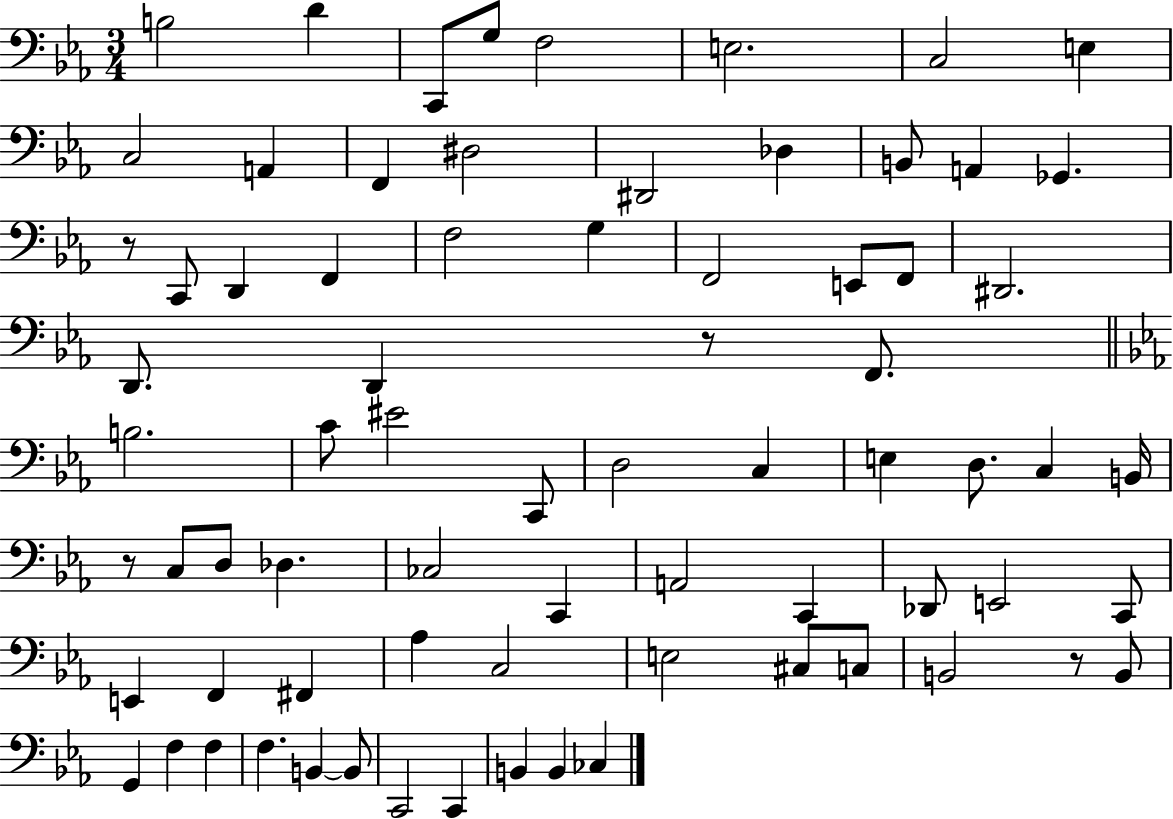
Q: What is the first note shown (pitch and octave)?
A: B3